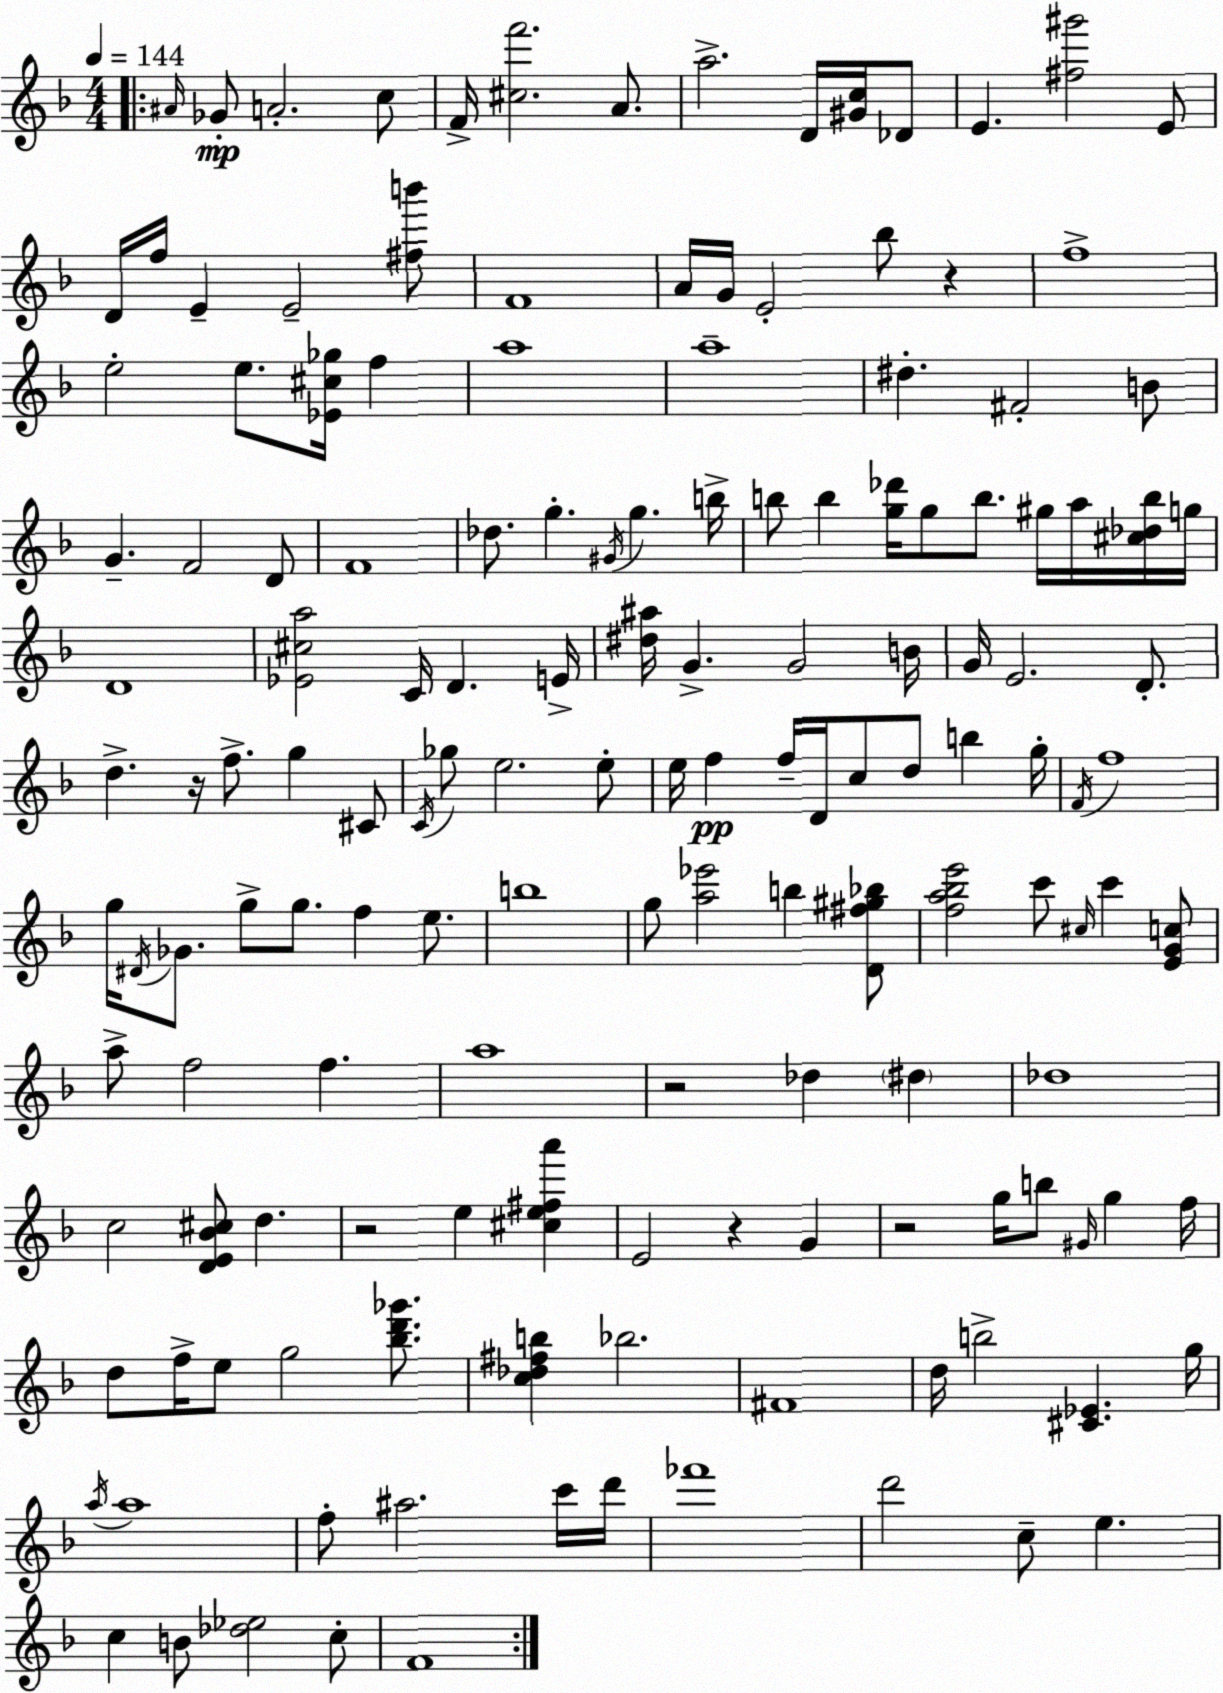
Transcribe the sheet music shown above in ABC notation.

X:1
T:
M:4/4
L:1/8
Q:1/4=144
K:F
|: {^A/2} !mp!._G .=A6 c | !accent!F/2 [^cf']6 A3/2 | !accent!a6 D/2 [^Gc]/2 _D | E3 [^f^g']4 E |
D/2 f/2 !tenuto!E2 !tenuto!E4 [^f=b'] | F8 | A/2 G/2 .E4 b z2 | !accent!f8 |
.e4 e3/2 [_E^c_g]/2 f2 | a8 | !tenuto!a8 | .^d3 .^F4 =B |
!tenuto!G3 F4 D | F8 | _d3/2 .g3 {/^G/2} =g3 !accent!=b/2 | =b =b2 [g_d']/2 g =b3/2 ^g/2 a/2 [^c_d=b]/2 =g/2 |
D8 | [_E^ca]4 =C/2 D3 !accent!=E/2 | [^d^a]/2 !accent!G3 G4 =B/2 | G/2 E6 .D3/2 |
!accent!d3 z/2 !accent!f3/2 g2 ^C | {/C/2} _g e6 .e | e/2 !pp!f2 !tenuto!f/2 D/2 c d =b2 .g/2 | {/F/2} f8 |
g/2 {/^D/2} _G3/2 !accent!=g =g3/2 f2 e3/2 | =b8 | g [a_e']4 =b2 [D^f^g_b] | [fabe']4 c' {^c/2} =c'2 [EG=c] |
!accent!a f4 f3 | a8 | z4 _d2 ^d2 | _d8 |
c4 [DEB^c] d3 | z4 e2 [^ce^fa']2 | E4 z2 G2 | z4 g/2 =b {^G/2} =g2 f/2 |
d !accent!f/2 e g4 [bd'_g']3/2 | [c_d^f=b]2 _b6 | ^F8 | d/2 !accent!=b4 [^C_E]3 g/2 |
{/a/2} a8 | .f ^a6 c'/2 d'/2 | _f'8 | d'4 !tenuto!c e3 |
c2 =B [_d_e]4 .c | F8 :|